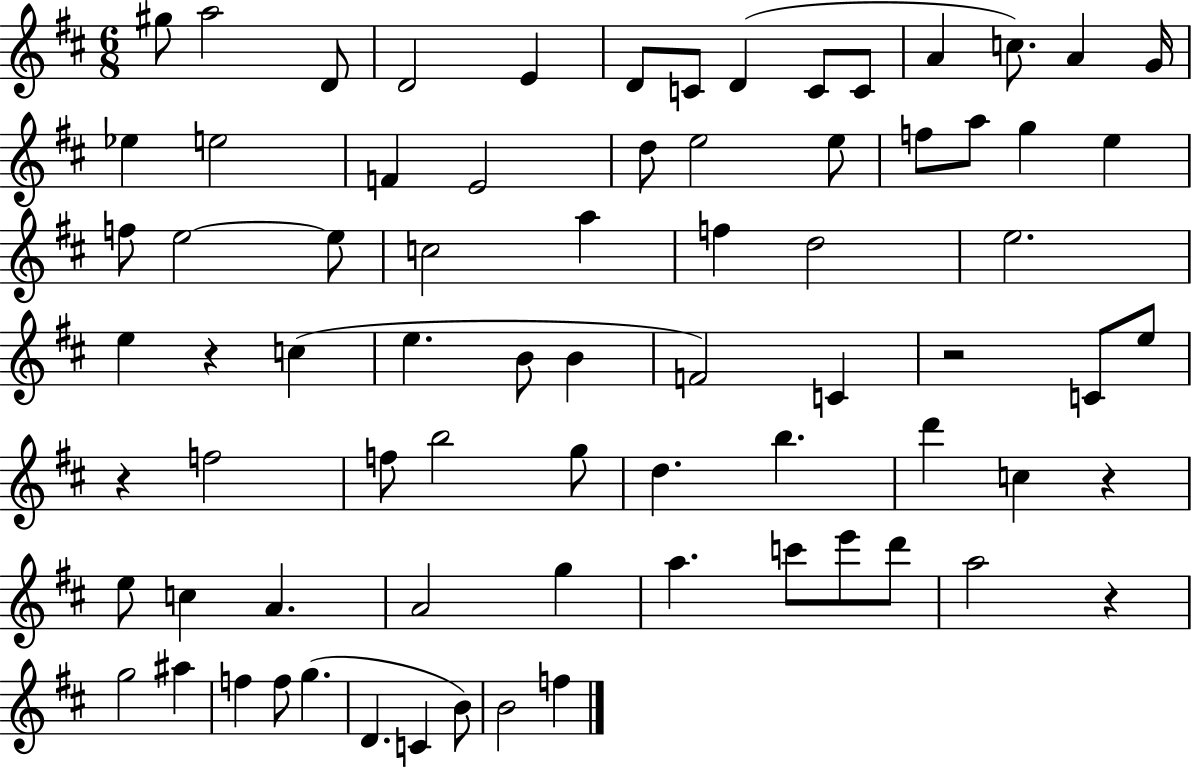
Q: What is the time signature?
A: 6/8